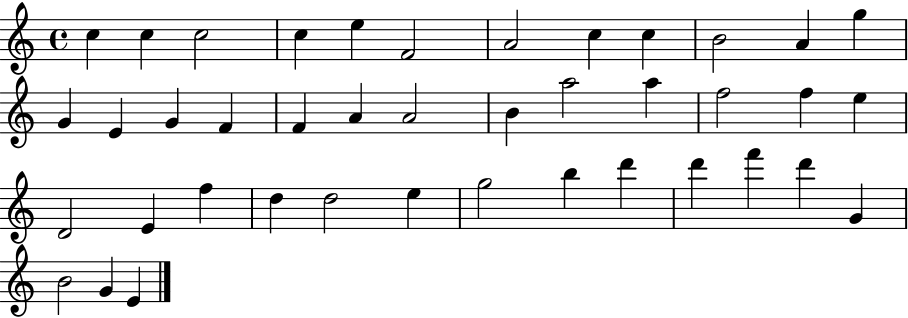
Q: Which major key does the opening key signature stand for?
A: C major